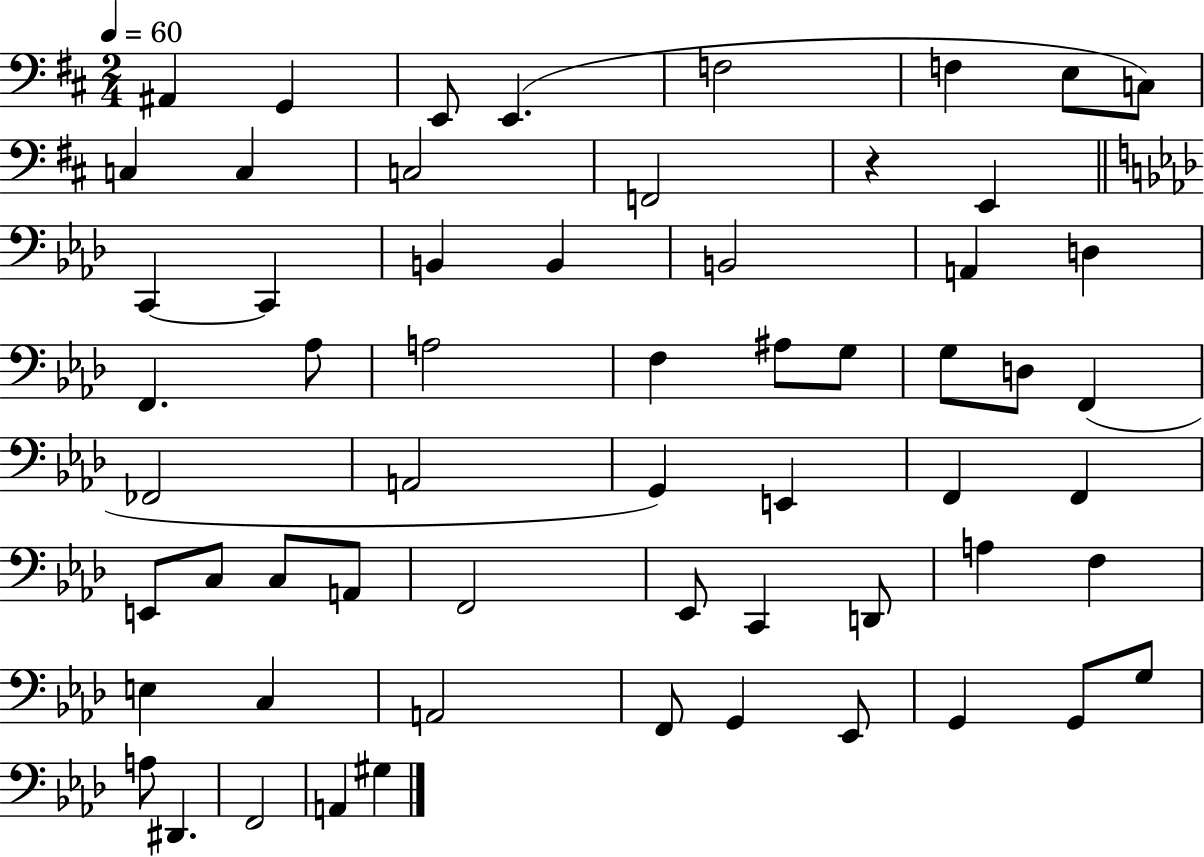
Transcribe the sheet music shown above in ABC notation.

X:1
T:
M:2/4
L:1/8
Q:1/4=60
K:D clef=bass
^A,,2 G,,2 | E,, (E,,3 | =F,4 | =F,2 E, =C,) |
=C,2 =C,2 | =C,4 | =F,,4 | z2 E,,2 ||
K:Ab clef=bass
C,,2- C,,2 | =B,,2 =B,,2 | =B,,4 | =A,,2 =D,2 |
F,,3 A, | =A,4 | F,2 ^A, G, | G, =D, (F,,2 |
_F,,4 | =A,,4 | G,,2) =E,,2 | F,,2 F,,2 |
=E,, C, C, =A,, | F,,4 | E,, C,,2 =D,, | =A,2 F,2 |
=E,2 C,2 | =A,,4 | F,, G,,2 E,, | G,,2 G,, G, |
=A, ^D,,3 | F,,4 | =A,,2 ^G,2 |]